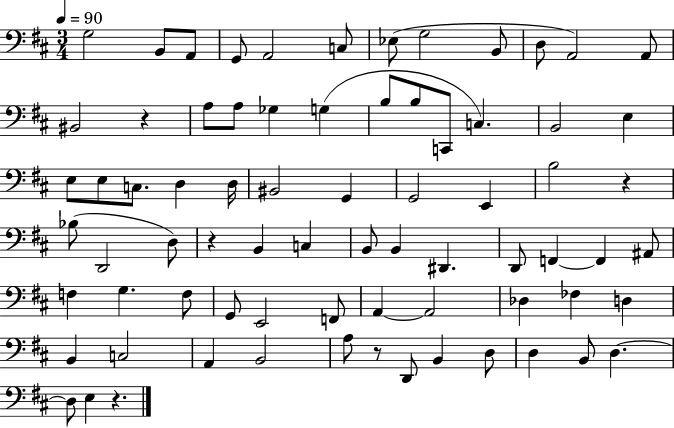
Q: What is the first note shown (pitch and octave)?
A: G3